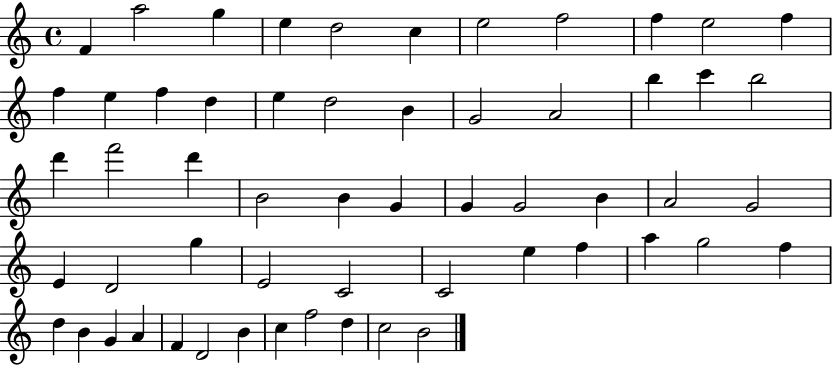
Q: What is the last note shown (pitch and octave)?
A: B4